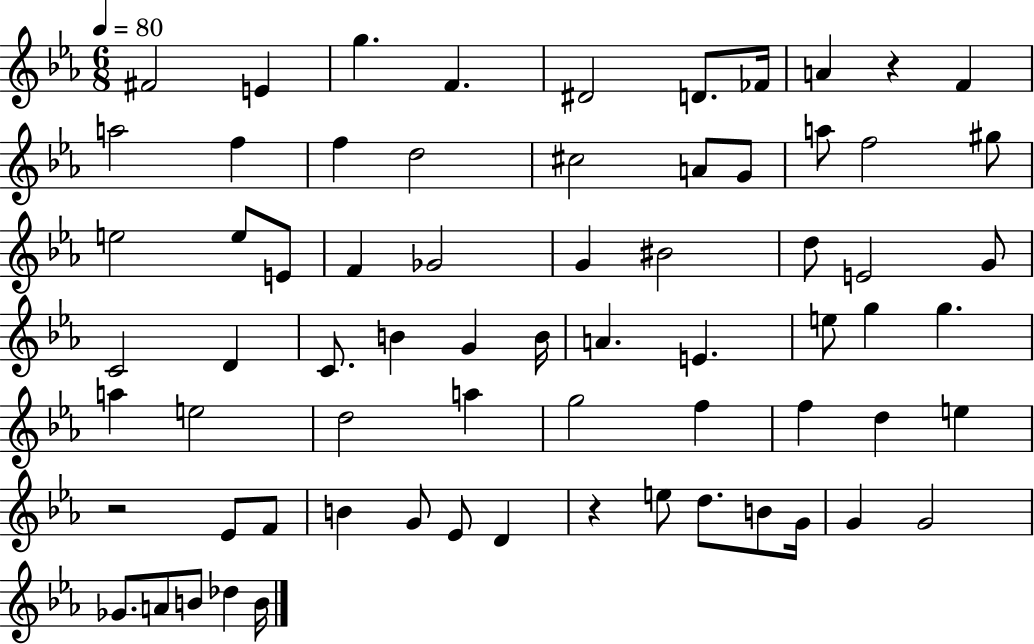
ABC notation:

X:1
T:
M:6/8
L:1/8
Q:1/4=80
K:Eb
^F4 =E2 | g3 F3 | ^D4 =D3/2 _F/2 | =A2 z2 F2 |
=a4 f2 | f2 d4 | ^c4 =A G | =a f4 ^g |
=e4 =e =E | F2 _G4 | G2 ^B4 | d =E4 G |
C4 D2 | C3/2 =B2 G2 =B/2 | =A3 =E3 | =e g2 g3 |
=a2 =e4 | d4 =a2 | g4 f2 | f2 d2 =e2 |
z4 E F | =B2 G E D2 | z2 =e d3/2 =B G/2 | G2 G4 |
_G3/2 =A =B _d2 =B/2 |]